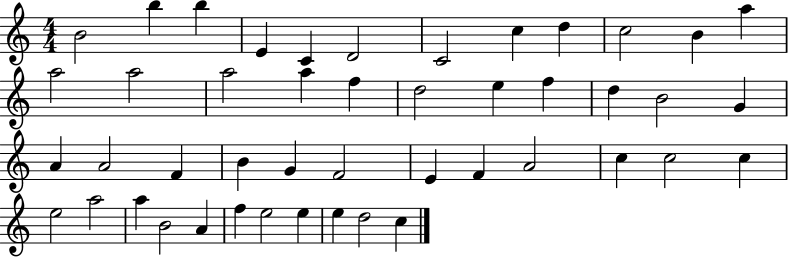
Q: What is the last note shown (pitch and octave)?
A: C5